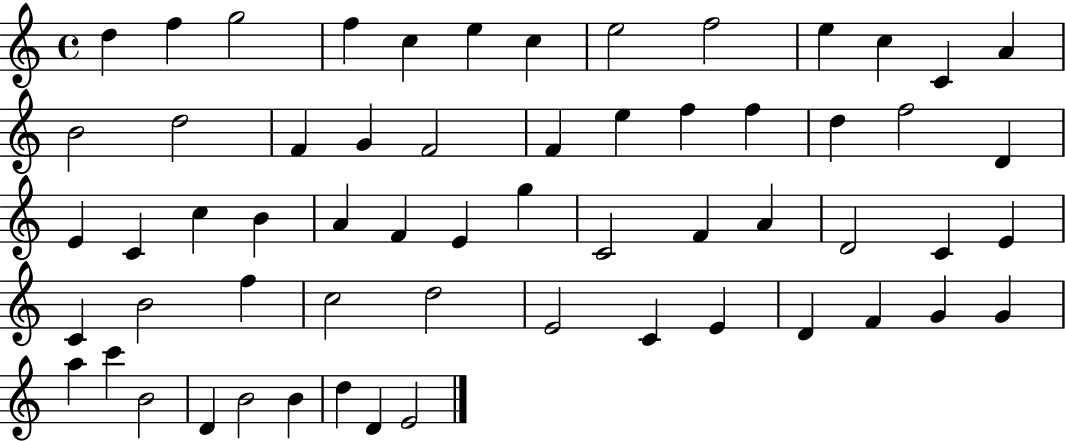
{
  \clef treble
  \time 4/4
  \defaultTimeSignature
  \key c \major
  d''4 f''4 g''2 | f''4 c''4 e''4 c''4 | e''2 f''2 | e''4 c''4 c'4 a'4 | \break b'2 d''2 | f'4 g'4 f'2 | f'4 e''4 f''4 f''4 | d''4 f''2 d'4 | \break e'4 c'4 c''4 b'4 | a'4 f'4 e'4 g''4 | c'2 f'4 a'4 | d'2 c'4 e'4 | \break c'4 b'2 f''4 | c''2 d''2 | e'2 c'4 e'4 | d'4 f'4 g'4 g'4 | \break a''4 c'''4 b'2 | d'4 b'2 b'4 | d''4 d'4 e'2 | \bar "|."
}